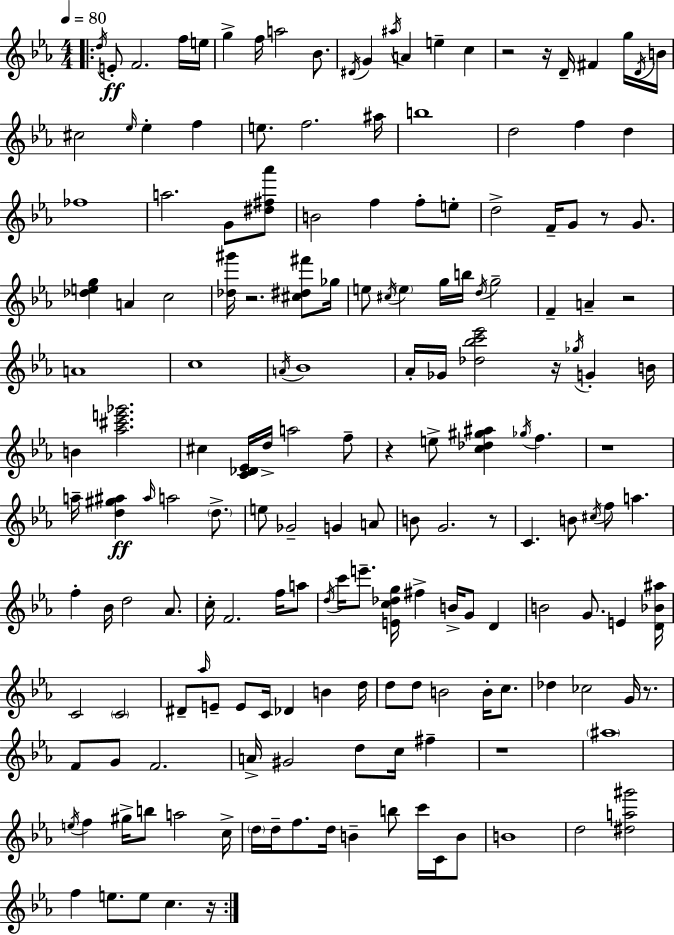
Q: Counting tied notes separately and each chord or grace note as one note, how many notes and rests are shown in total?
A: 176